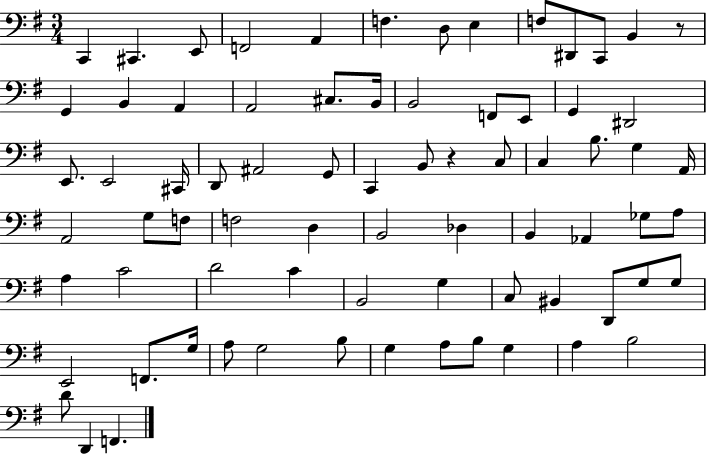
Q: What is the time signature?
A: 3/4